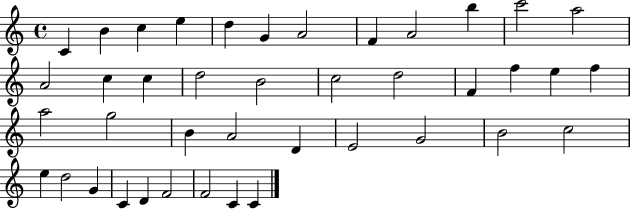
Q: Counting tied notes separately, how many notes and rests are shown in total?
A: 41